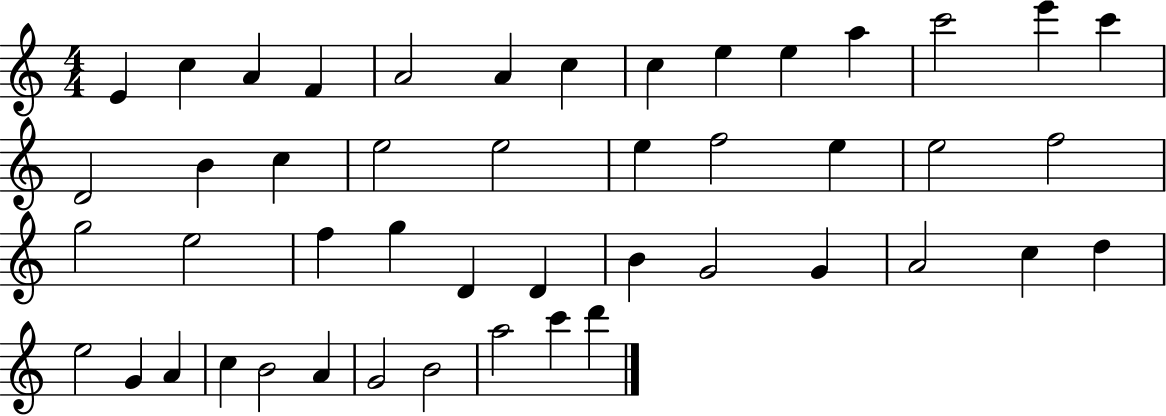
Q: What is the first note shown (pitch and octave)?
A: E4